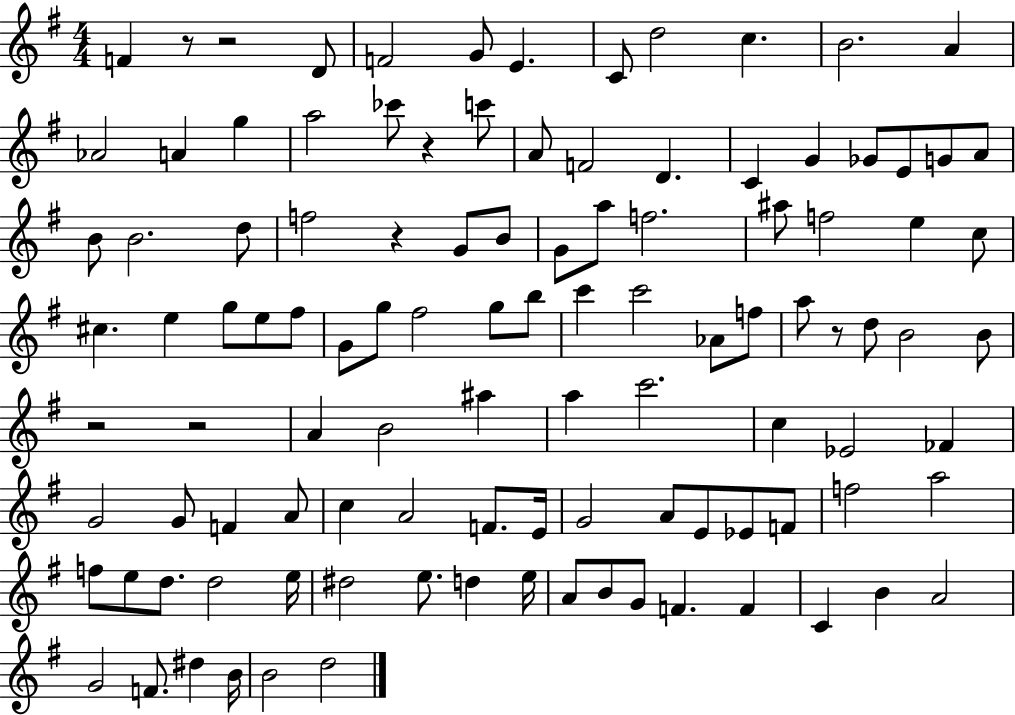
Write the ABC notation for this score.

X:1
T:
M:4/4
L:1/8
K:G
=F2 z z4 D | =F4 G E3 | C d4 c3 | B6 A2 |
_A4 =A2 g2 | a4 _c' z2 =c' | A =F4 D3 | C2 G2 _G E =G A |
B B6 d | =f4 z2 G B | G a =f6 | ^a =f4 e2 c |
^c3 e2 g e f | G g f4 g b | c'2 c'4 _A =f | a z d B4 B |
z4 z4 | A2 B4 ^a2 | a2 c'6 | c2 _E4 _F2 |
G4 G =F2 A | c2 A4 =F3/2 E/2 | G4 A E _E =F | =f4 a4 |
=f e d3/2 d4 e/2 | ^d4 e3/2 =d2 e/2 | A B G =F3 =F2 | C2 B2 A4 |
G4 =F3/2 ^d2 B/2 | B4 d4 |]